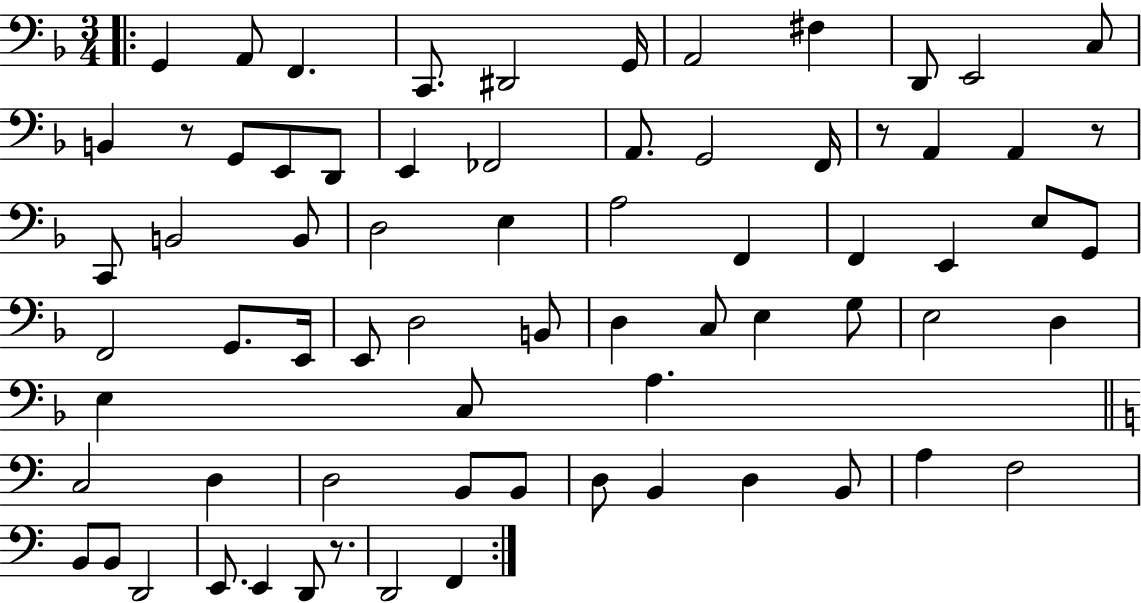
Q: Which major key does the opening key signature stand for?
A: F major